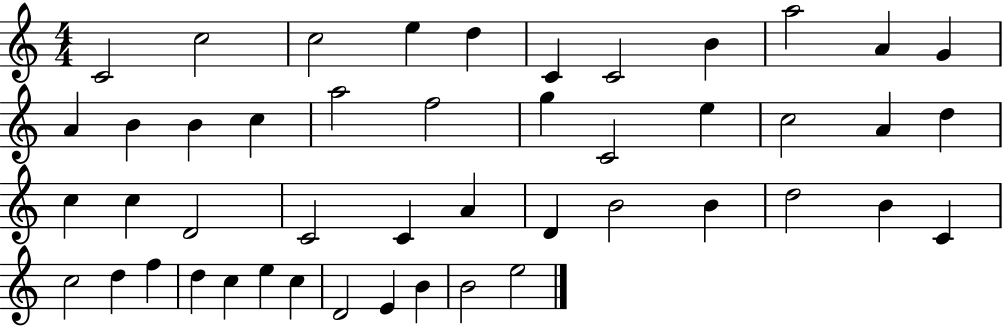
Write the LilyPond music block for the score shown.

{
  \clef treble
  \numericTimeSignature
  \time 4/4
  \key c \major
  c'2 c''2 | c''2 e''4 d''4 | c'4 c'2 b'4 | a''2 a'4 g'4 | \break a'4 b'4 b'4 c''4 | a''2 f''2 | g''4 c'2 e''4 | c''2 a'4 d''4 | \break c''4 c''4 d'2 | c'2 c'4 a'4 | d'4 b'2 b'4 | d''2 b'4 c'4 | \break c''2 d''4 f''4 | d''4 c''4 e''4 c''4 | d'2 e'4 b'4 | b'2 e''2 | \break \bar "|."
}